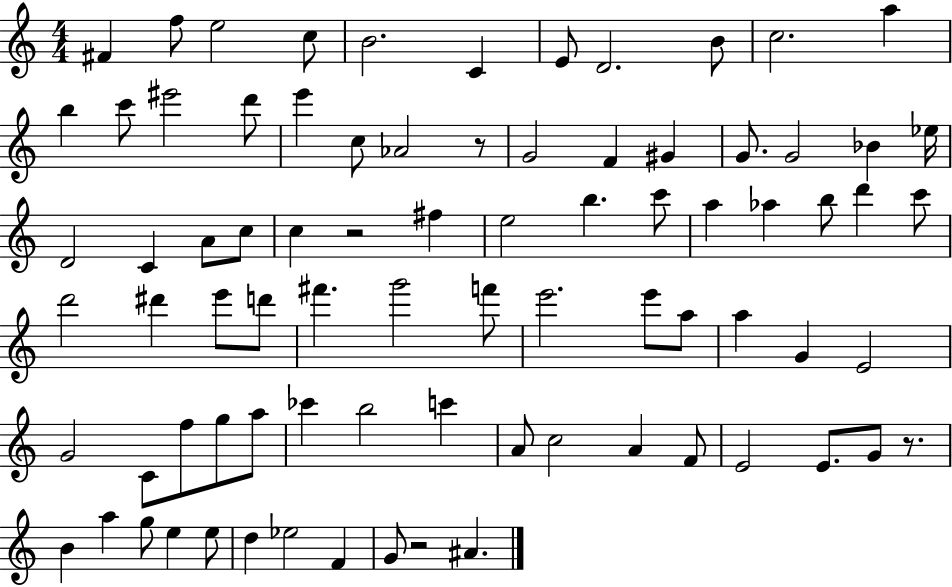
{
  \clef treble
  \numericTimeSignature
  \time 4/4
  \key c \major
  fis'4 f''8 e''2 c''8 | b'2. c'4 | e'8 d'2. b'8 | c''2. a''4 | \break b''4 c'''8 eis'''2 d'''8 | e'''4 c''8 aes'2 r8 | g'2 f'4 gis'4 | g'8. g'2 bes'4 ees''16 | \break d'2 c'4 a'8 c''8 | c''4 r2 fis''4 | e''2 b''4. c'''8 | a''4 aes''4 b''8 d'''4 c'''8 | \break d'''2 dis'''4 e'''8 d'''8 | fis'''4. g'''2 f'''8 | e'''2. e'''8 a''8 | a''4 g'4 e'2 | \break g'2 c'8 f''8 g''8 a''8 | ces'''4 b''2 c'''4 | a'8 c''2 a'4 f'8 | e'2 e'8. g'8 r8. | \break b'4 a''4 g''8 e''4 e''8 | d''4 ees''2 f'4 | g'8 r2 ais'4. | \bar "|."
}